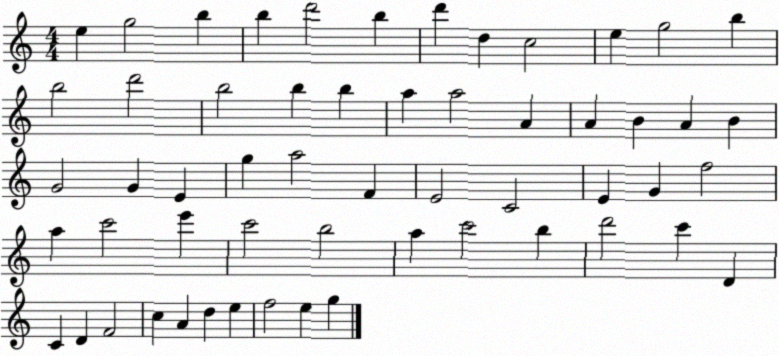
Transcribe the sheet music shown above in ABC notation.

X:1
T:
M:4/4
L:1/8
K:C
e2 g4 b2 | b2 d'4 b2 | d'2 d2 c4 | e2 g4 b2 |
b4 d'4 | b4 b2 b2 | a2 a4 A2 | A2 B2 A2 B2 |
G4 G2 E2 | g2 a4 F2 | E4 C4 | E2 G2 f4 |
a2 c'4 e'2 | c'4 b4 | a2 c'4 b2 | d'4 c'2 D2 |
C2 D2 F4 | c2 A2 d2 e2 | f4 e2 g2 |]